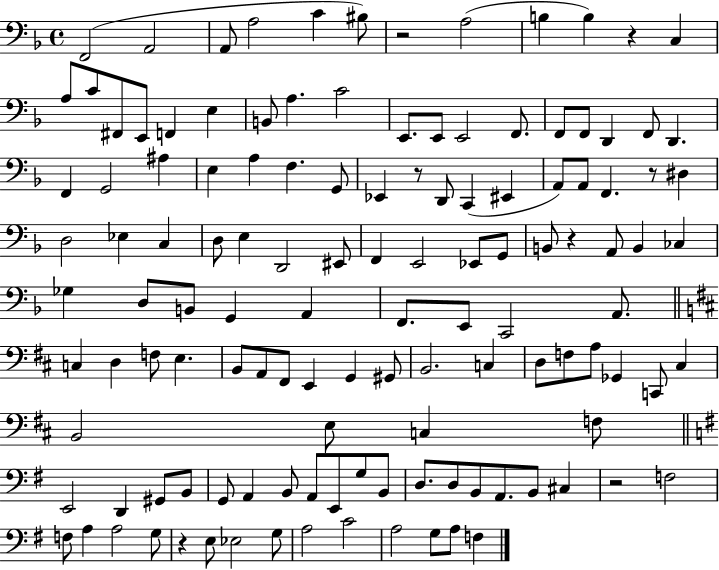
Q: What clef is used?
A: bass